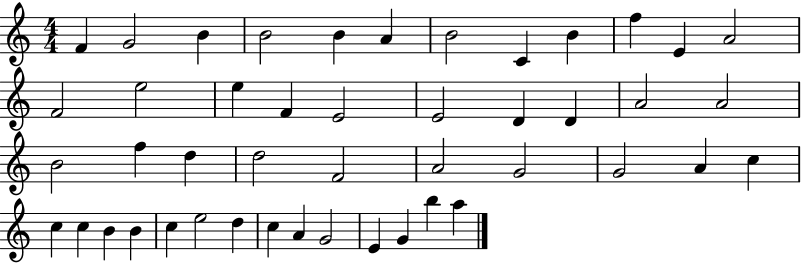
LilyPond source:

{
  \clef treble
  \numericTimeSignature
  \time 4/4
  \key c \major
  f'4 g'2 b'4 | b'2 b'4 a'4 | b'2 c'4 b'4 | f''4 e'4 a'2 | \break f'2 e''2 | e''4 f'4 e'2 | e'2 d'4 d'4 | a'2 a'2 | \break b'2 f''4 d''4 | d''2 f'2 | a'2 g'2 | g'2 a'4 c''4 | \break c''4 c''4 b'4 b'4 | c''4 e''2 d''4 | c''4 a'4 g'2 | e'4 g'4 b''4 a''4 | \break \bar "|."
}